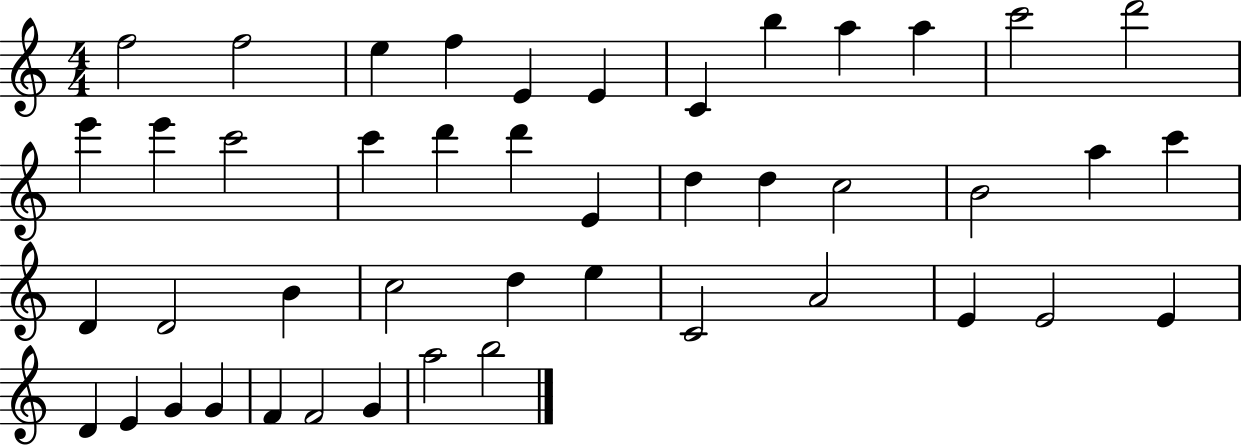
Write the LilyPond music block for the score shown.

{
  \clef treble
  \numericTimeSignature
  \time 4/4
  \key c \major
  f''2 f''2 | e''4 f''4 e'4 e'4 | c'4 b''4 a''4 a''4 | c'''2 d'''2 | \break e'''4 e'''4 c'''2 | c'''4 d'''4 d'''4 e'4 | d''4 d''4 c''2 | b'2 a''4 c'''4 | \break d'4 d'2 b'4 | c''2 d''4 e''4 | c'2 a'2 | e'4 e'2 e'4 | \break d'4 e'4 g'4 g'4 | f'4 f'2 g'4 | a''2 b''2 | \bar "|."
}